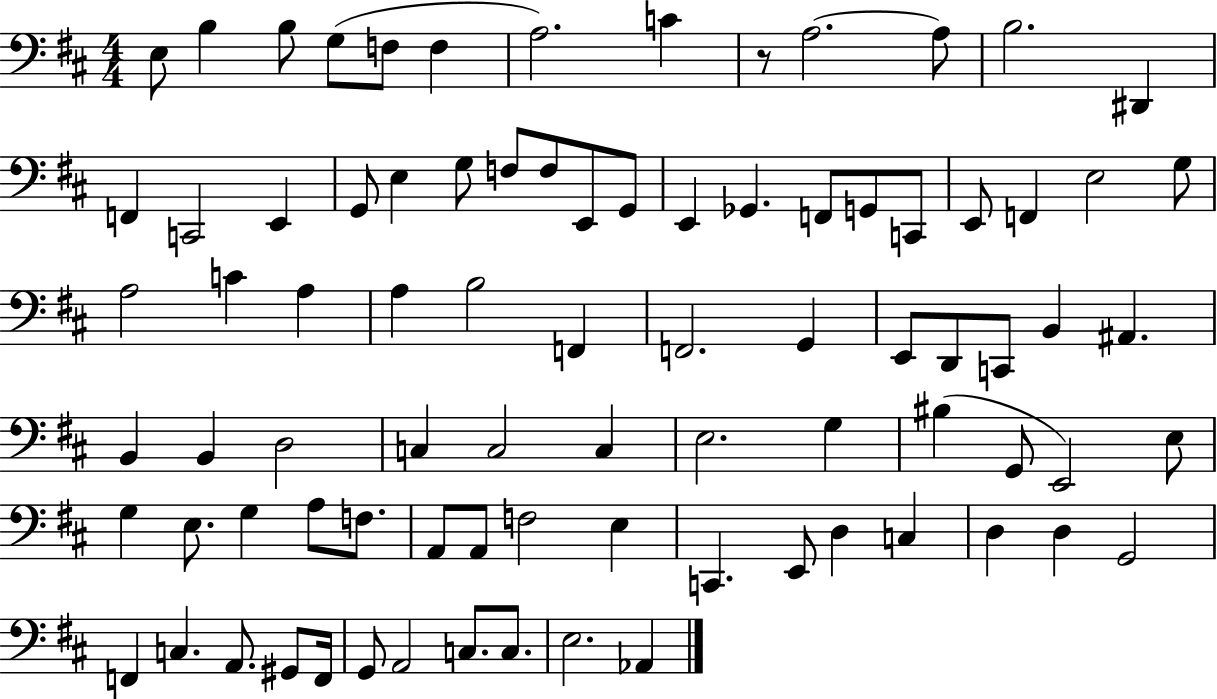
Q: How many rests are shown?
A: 1